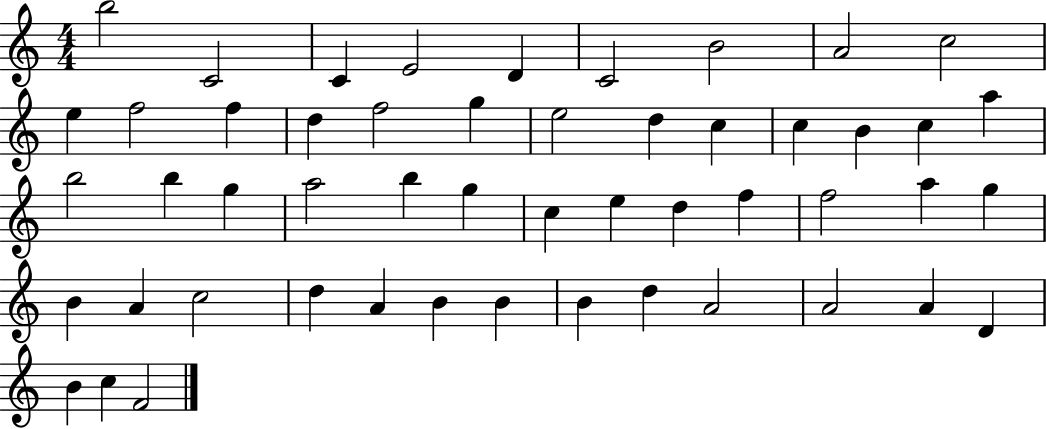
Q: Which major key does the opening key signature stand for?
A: C major